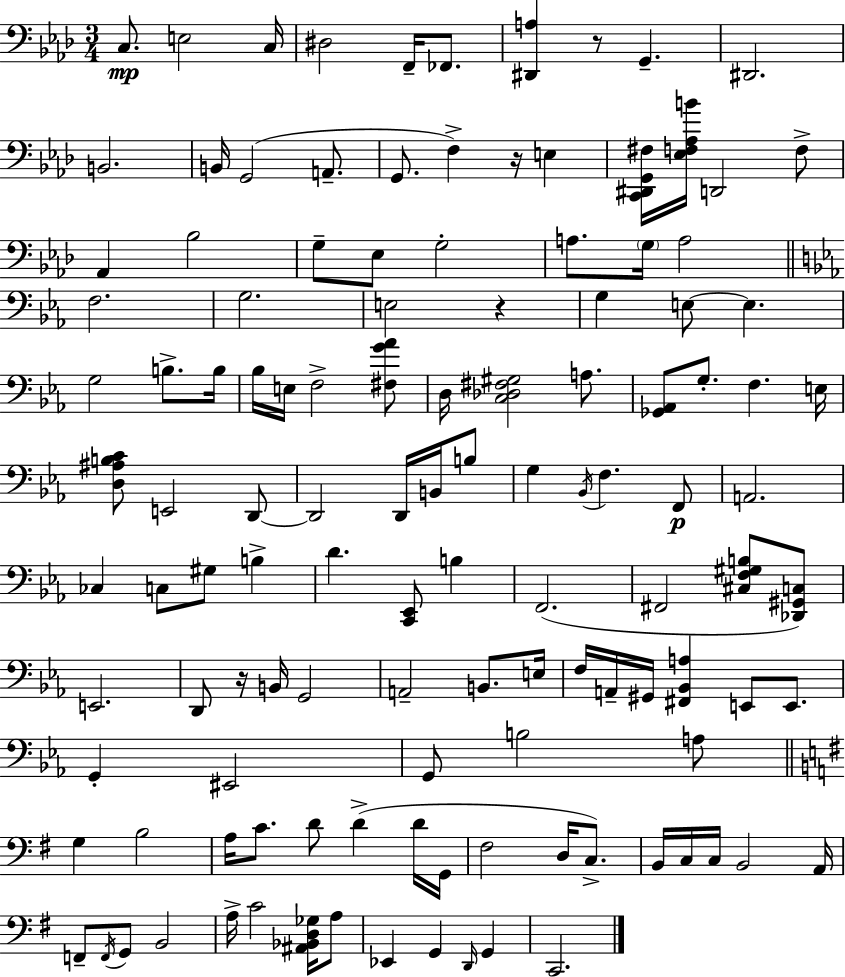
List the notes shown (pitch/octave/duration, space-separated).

C3/e. E3/h C3/s D#3/h F2/s Fb2/e. [D#2,A3]/q R/e G2/q. D#2/h. B2/h. B2/s G2/h A2/e. G2/e. F3/q R/s E3/q [C2,D#2,G2,F#3]/s [Eb3,F3,Ab3,B4]/s D2/h F3/e Ab2/q Bb3/h G3/e Eb3/e G3/h A3/e. G3/s A3/h F3/h. G3/h. E3/h R/q G3/q E3/e E3/q. G3/h B3/e. B3/s Bb3/s E3/s F3/h [F#3,G4,Ab4]/e D3/s [C3,Db3,F#3,G#3]/h A3/e. [Gb2,Ab2]/e G3/e. F3/q. E3/s [D3,A#3,B3,C4]/e E2/h D2/e D2/h D2/s B2/s B3/e G3/q {Bb2/s} F3/q. F2/e A2/h. Cb3/q C3/e G#3/e B3/q D4/q. [C2,Eb2]/e B3/q F2/h. F#2/h [C#3,F3,G#3,B3]/e [Db2,G#2,C3]/e E2/h. D2/e R/s B2/s G2/h A2/h B2/e. E3/s F3/s A2/s G#2/s [F#2,Bb2,A3]/q E2/e E2/e. G2/q E#2/h G2/e B3/h A3/e G3/q B3/h A3/s C4/e. D4/e D4/q D4/s G2/s F#3/h D3/s C3/e. B2/s C3/s C3/s B2/h A2/s F2/e {F2/s} G2/e B2/h A3/s C4/h [A#2,Bb2,D3,Gb3]/s A3/e Eb2/q G2/q {D2/s} G2/q C2/h.